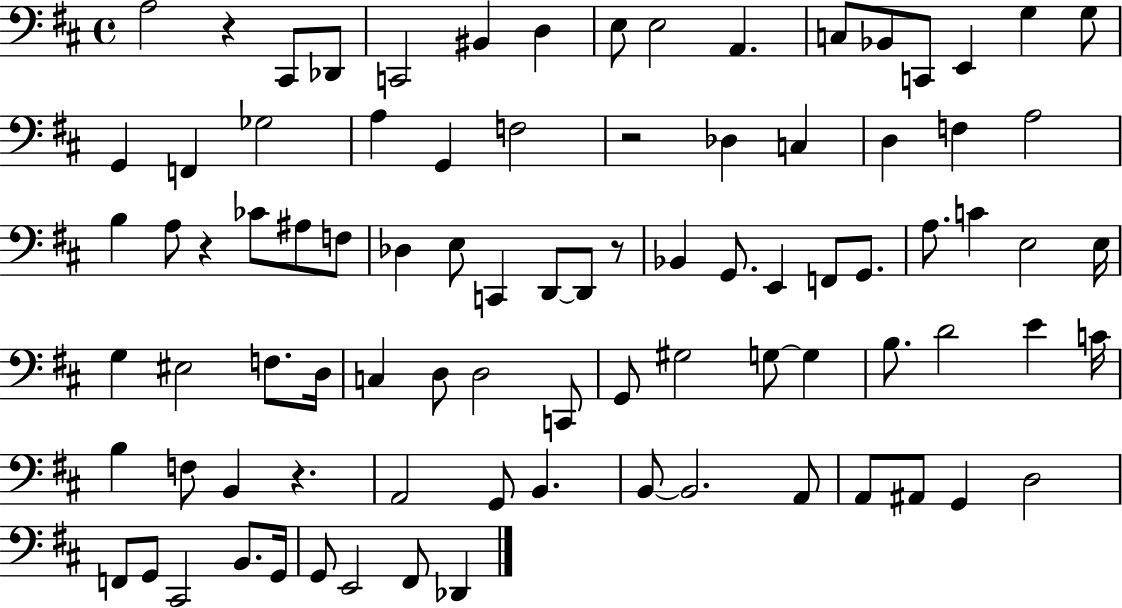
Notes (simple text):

A3/h R/q C#2/e Db2/e C2/h B#2/q D3/q E3/e E3/h A2/q. C3/e Bb2/e C2/e E2/q G3/q G3/e G2/q F2/q Gb3/h A3/q G2/q F3/h R/h Db3/q C3/q D3/q F3/q A3/h B3/q A3/e R/q Cb4/e A#3/e F3/e Db3/q E3/e C2/q D2/e D2/e R/e Bb2/q G2/e. E2/q F2/e G2/e. A3/e. C4/q E3/h E3/s G3/q E#3/h F3/e. D3/s C3/q D3/e D3/h C2/e G2/e G#3/h G3/e G3/q B3/e. D4/h E4/q C4/s B3/q F3/e B2/q R/q. A2/h G2/e B2/q. B2/e B2/h. A2/e A2/e A#2/e G2/q D3/h F2/e G2/e C#2/h B2/e. G2/s G2/e E2/h F#2/e Db2/q